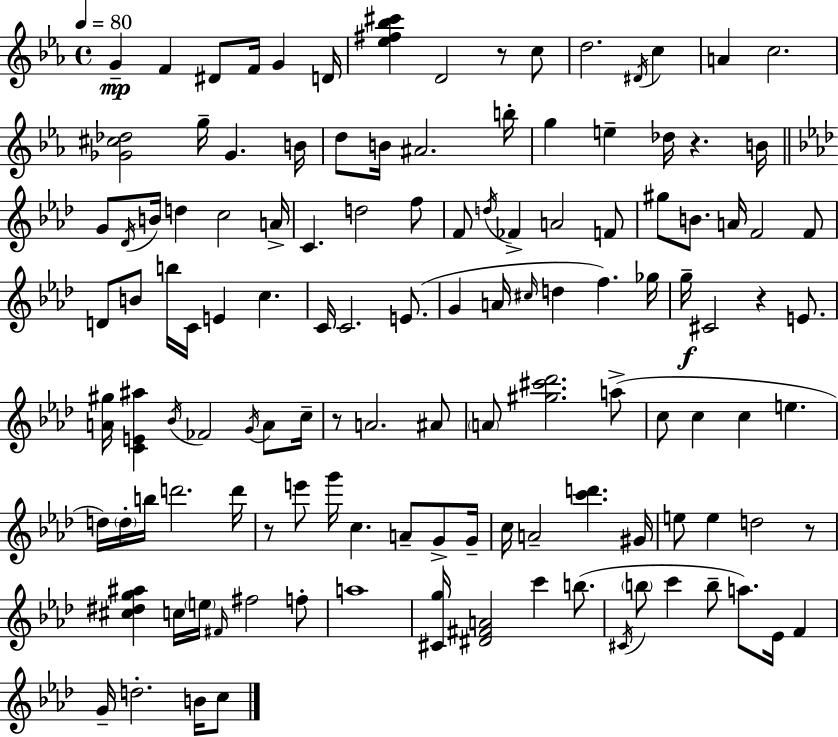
{
  \clef treble
  \time 4/4
  \defaultTimeSignature
  \key c \minor
  \tempo 4 = 80
  g'4--\mp f'4 dis'8 f'16 g'4 d'16 | <ees'' fis'' bes'' cis'''>4 d'2 r8 c''8 | d''2. \acciaccatura { dis'16 } c''4 | a'4 c''2. | \break <ges' cis'' des''>2 g''16-- ges'4. b'16 | d''8 b'16 ais'2. b''16-. | g''4 e''4-- des''16 r4. b'16 | \bar "||" \break \key aes \major g'8 \acciaccatura { des'16 } b'16 d''4 c''2 a'16-> | c'4. d''2 f''8 | f'8 \acciaccatura { d''16 } fes'4-> a'2 f'8 | gis''8 b'8. a'16 f'2 f'8 | \break d'8 b'8 b''16 c'16 e'4 c''4. | c'16 c'2. e'8.( | g'4 a'16 \grace { cis''16 } d''4 f''4.) ges''16 | g''16--\f cis'2 r4 e'8. | \break <a' gis''>16 <c' e' ais''>4 \acciaccatura { bes'16 } fes'2 \acciaccatura { g'16 } a'8 c''16-- | r8 a'2. ais'8 | \parenthesize a'8 <gis'' cis''' des'''>2. a''8->( | c''8 c''4 c''4 e''4. | \break d''16) \parenthesize d''16-. b''16 d'''2. d'''16 | r8 e'''8 g'''16 c''4. a'8-- g'8-> g'16-- | c''16 a'2-- <c''' d'''>4. gis'16 | e''8 e''4 d''2 r8 | \break <cis'' dis'' g'' ais''>4 c''16 \parenthesize e''16 \grace { fis'16 } fis''2 f''8-. | a''1 | <cis' g''>16 <dis' fis' a'>2 c'''4 b''8.( | \acciaccatura { cis'16 } \parenthesize b''8 c'''4 b''8-- a''8.) ees'16 f'4 | \break g'16-- d''2.-. b'16 c''8 | \bar "|."
}